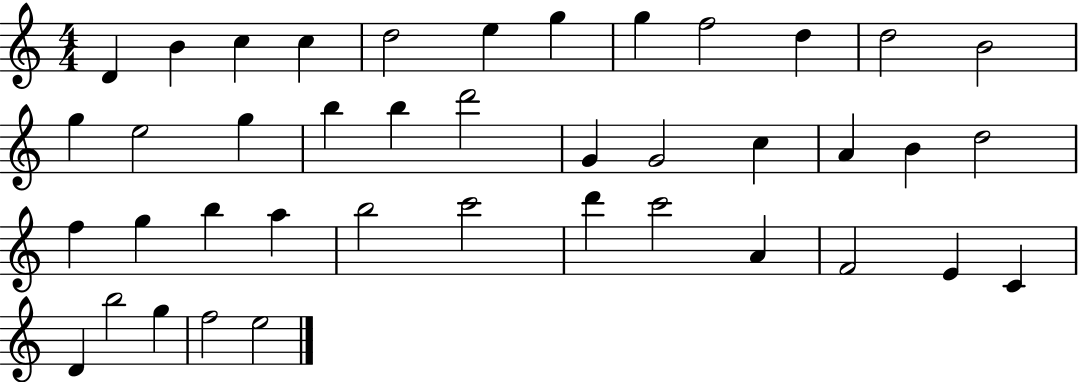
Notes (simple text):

D4/q B4/q C5/q C5/q D5/h E5/q G5/q G5/q F5/h D5/q D5/h B4/h G5/q E5/h G5/q B5/q B5/q D6/h G4/q G4/h C5/q A4/q B4/q D5/h F5/q G5/q B5/q A5/q B5/h C6/h D6/q C6/h A4/q F4/h E4/q C4/q D4/q B5/h G5/q F5/h E5/h